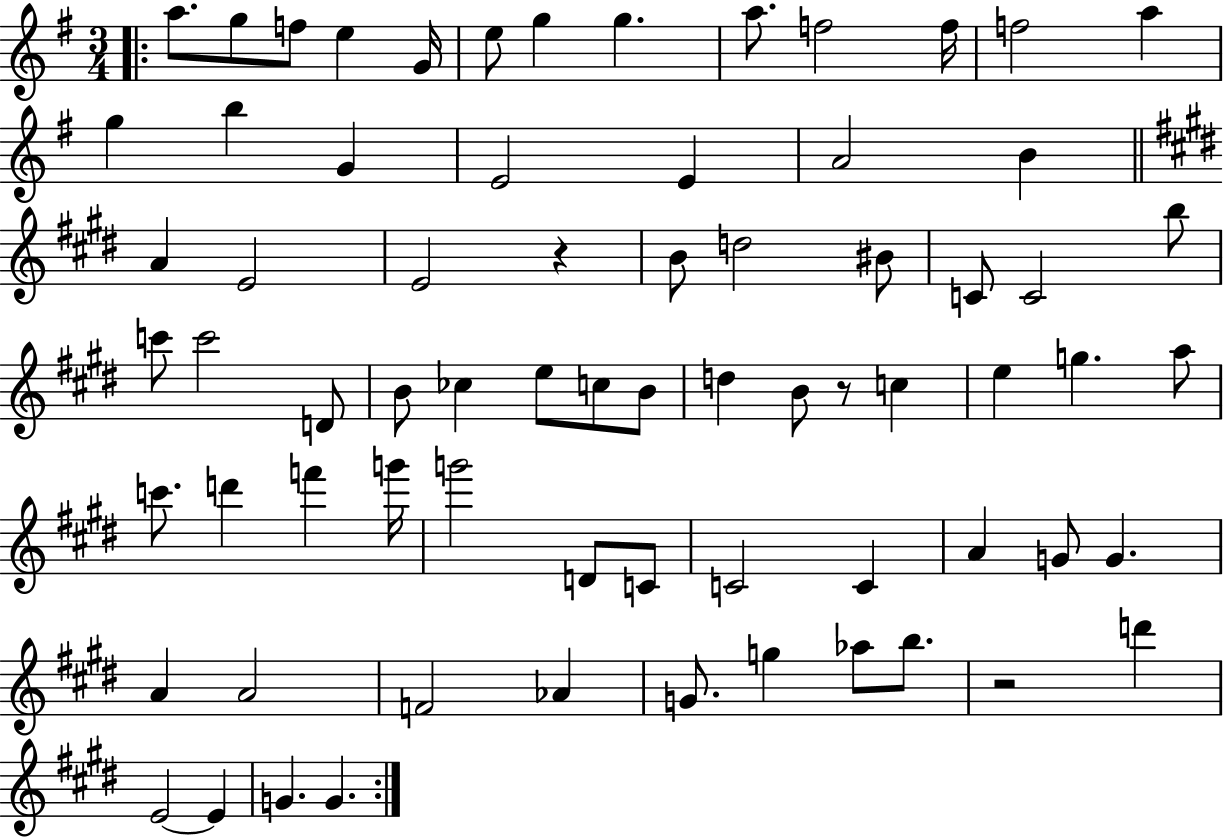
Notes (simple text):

A5/e. G5/e F5/e E5/q G4/s E5/e G5/q G5/q. A5/e. F5/h F5/s F5/h A5/q G5/q B5/q G4/q E4/h E4/q A4/h B4/q A4/q E4/h E4/h R/q B4/e D5/h B#4/e C4/e C4/h B5/e C6/e C6/h D4/e B4/e Cb5/q E5/e C5/e B4/e D5/q B4/e R/e C5/q E5/q G5/q. A5/e C6/e. D6/q F6/q G6/s G6/h D4/e C4/e C4/h C4/q A4/q G4/e G4/q. A4/q A4/h F4/h Ab4/q G4/e. G5/q Ab5/e B5/e. R/h D6/q E4/h E4/q G4/q. G4/q.